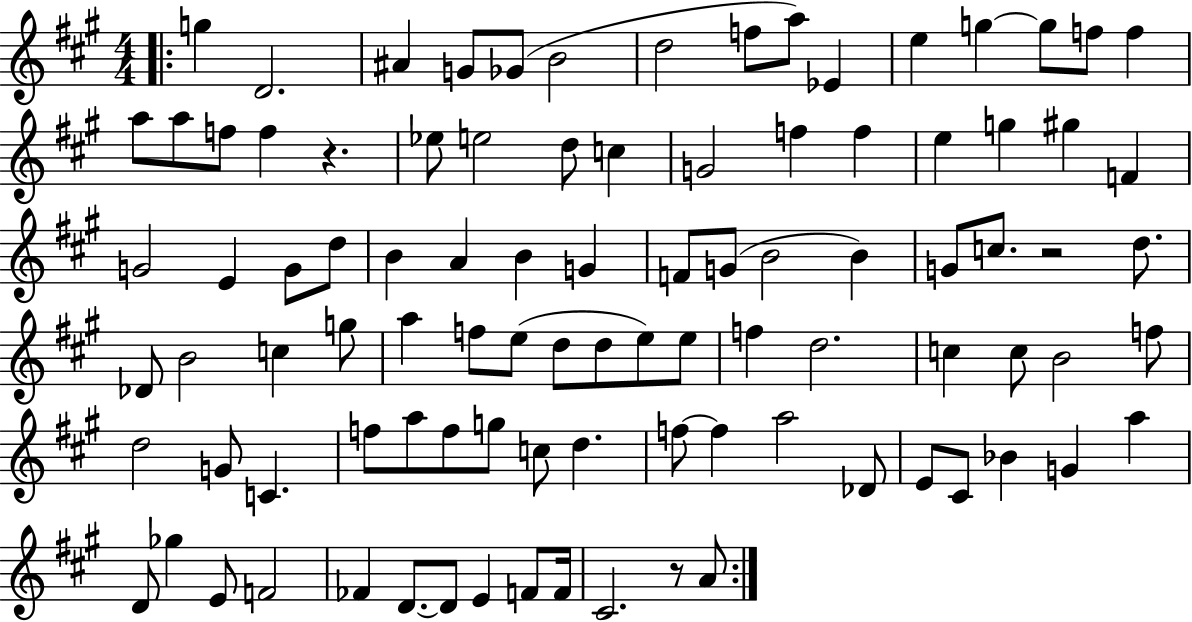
G5/q D4/h. A#4/q G4/e Gb4/e B4/h D5/h F5/e A5/e Eb4/q E5/q G5/q G5/e F5/e F5/q A5/e A5/e F5/e F5/q R/q. Eb5/e E5/h D5/e C5/q G4/h F5/q F5/q E5/q G5/q G#5/q F4/q G4/h E4/q G4/e D5/e B4/q A4/q B4/q G4/q F4/e G4/e B4/h B4/q G4/e C5/e. R/h D5/e. Db4/e B4/h C5/q G5/e A5/q F5/e E5/e D5/e D5/e E5/e E5/e F5/q D5/h. C5/q C5/e B4/h F5/e D5/h G4/e C4/q. F5/e A5/e F5/e G5/e C5/e D5/q. F5/e F5/q A5/h Db4/e E4/e C#4/e Bb4/q G4/q A5/q D4/e Gb5/q E4/e F4/h Fb4/q D4/e. D4/e E4/q F4/e F4/s C#4/h. R/e A4/e